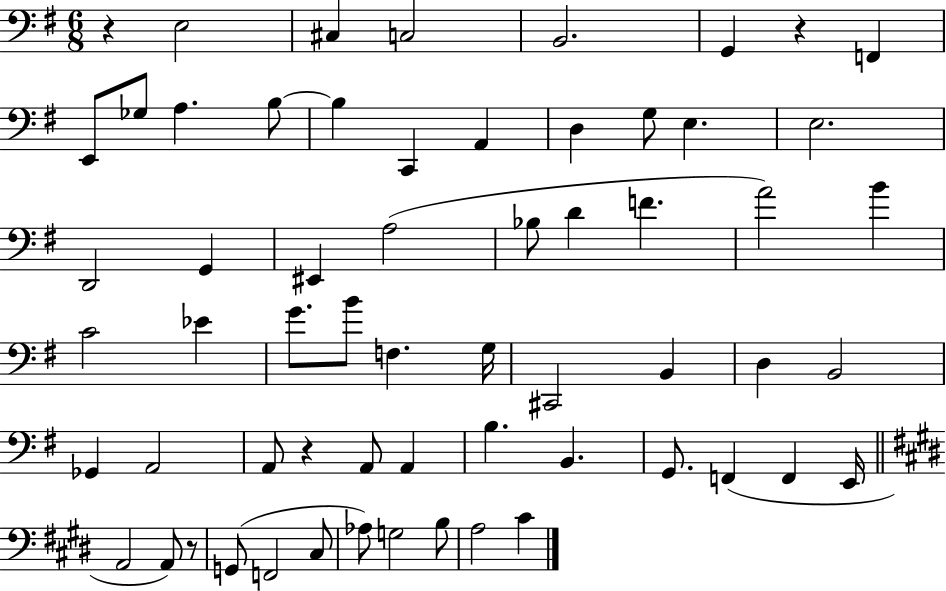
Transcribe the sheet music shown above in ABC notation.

X:1
T:
M:6/8
L:1/8
K:G clef=bass
z2 E,4 | ^C,2 =C,4 | B,,6 | G,,2 z2 =F,,2 |
E,, _G, A,3 B,- | B,2 C,,2 A,,2 | D,2 G, E,3 | E,6 |
D,,4 G,,2 | ^E,,2 (A,4 | _B, D2 =F3 | A4) B2 |
C4 _E2 | G3/2 B =F,3 G,/2 | ^C,,4 B,,2 | D,2 B,,4 |
_G,,2 A,,4 | A,, z2 A,, A,,2 | B,3 B,,3 | G,,3/2 (=F,,2 =F,,2 E,,/2 ||
K:E clef=bass
A,,4 A,,) z | (=G,, =F,,4 C, | _A,) =G,4 B, | A,4 C2 |]